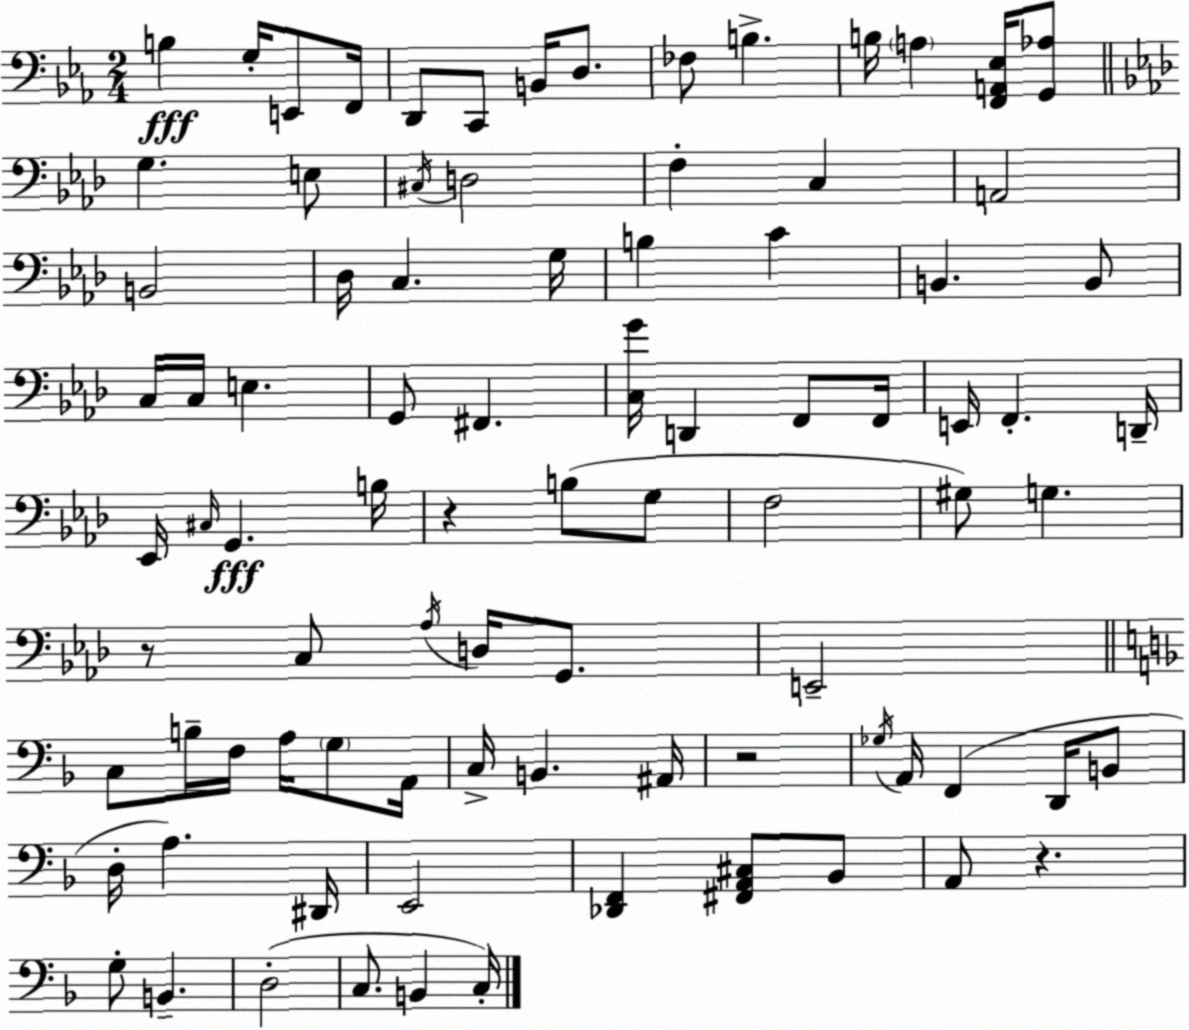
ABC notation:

X:1
T:
M:2/4
L:1/8
K:Cm clef=bass
!fff!=B,2 .G,/2 =E,, F,,/2 | D,, C,, =B,,/2 D,3/2 | _F, !accent!=B,3 | =B,/2 =A,2 [F,,=A,,E,]/2 [G,,_A,] ||
K:Ab clef=bass
G,3 =E, | {/^C,/2} =D,4 | .F,2 C,2 | =A,,4 |
=B,,4 | D,/2 C,3 G,/2 | =B,2 C2 | =B,,3 =B,, |
C,/2 C,/2 =E,3 | G,, ^F,,3 | [C,G]/2 =D,,2 F,, F,,/2 | =E,,/2 .F,,3 !tenuto!=D,,/2 |
E,,/2 {^C,/2} !fff!G,,3 =B,/2 | z2 (=B, G, | F,4 | ^G,) =G,3 |
z C, {/A,/2} =D,/2 G,,3/2 | !tenuto!=E,,4 ||
K:Dm clef=bass
C, !tenuto!=B,/2 F,/2 A,/2 G, A,,/2 | !accent!C,/2 =B,,3 ^A,,/2 | z4 | {/_G,/2} A,,/2 (F,,2 D,,/2 =B,, |
.D,/2 A,3) ^D,,/2 | E,,4 | [_D,,F,,]2 [^F,,A,,^C,] B,, | A,, z3 |
.G, !tenuto!=B,,3 | (.D,4 | C,3/2 =B,,2 .C,/2) |]